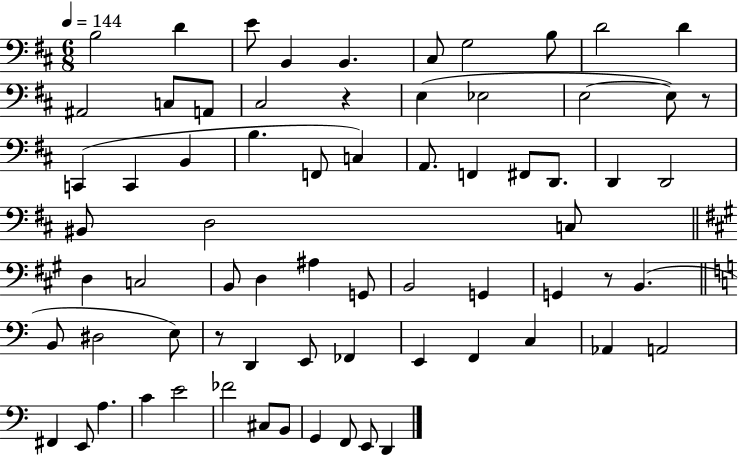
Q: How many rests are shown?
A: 4